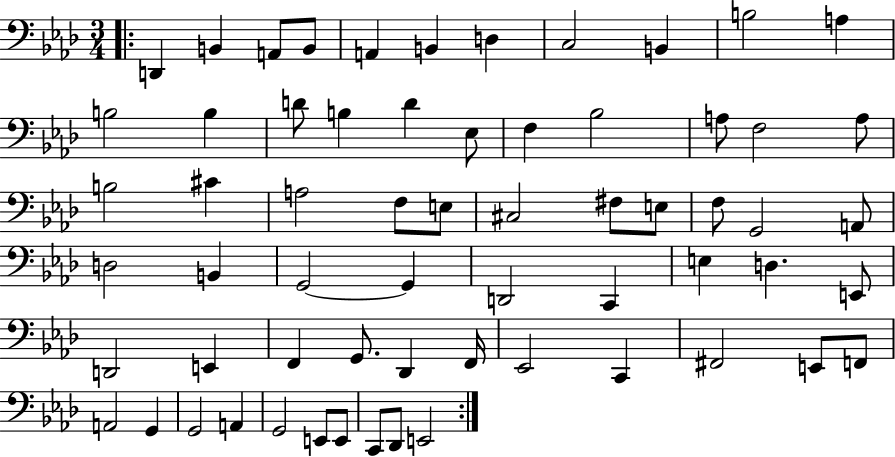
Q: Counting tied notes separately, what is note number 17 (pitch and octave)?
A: Eb3